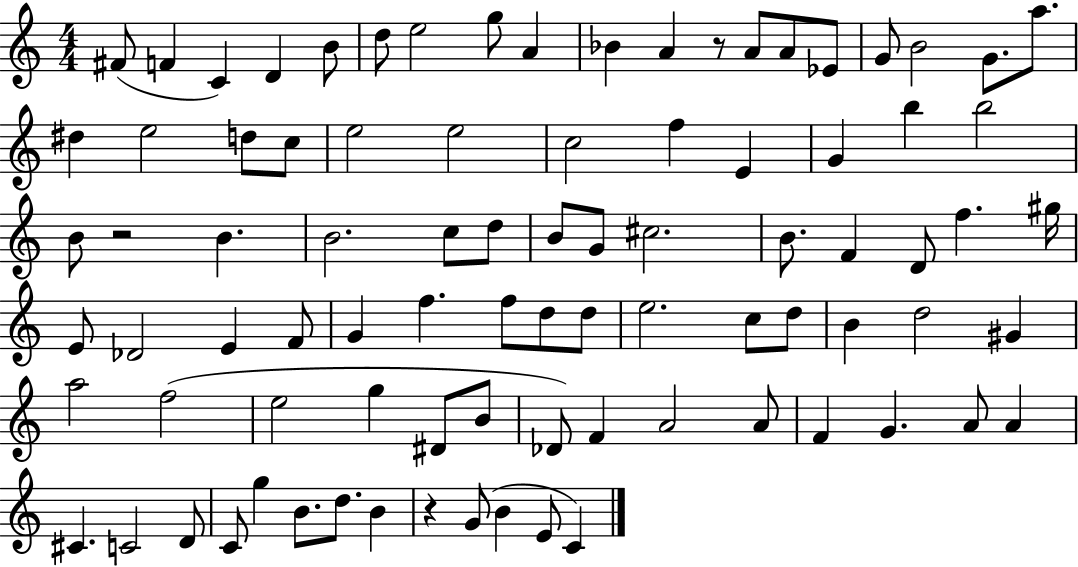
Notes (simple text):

F#4/e F4/q C4/q D4/q B4/e D5/e E5/h G5/e A4/q Bb4/q A4/q R/e A4/e A4/e Eb4/e G4/e B4/h G4/e. A5/e. D#5/q E5/h D5/e C5/e E5/h E5/h C5/h F5/q E4/q G4/q B5/q B5/h B4/e R/h B4/q. B4/h. C5/e D5/e B4/e G4/e C#5/h. B4/e. F4/q D4/e F5/q. G#5/s E4/e Db4/h E4/q F4/e G4/q F5/q. F5/e D5/e D5/e E5/h. C5/e D5/e B4/q D5/h G#4/q A5/h F5/h E5/h G5/q D#4/e B4/e Db4/e F4/q A4/h A4/e F4/q G4/q. A4/e A4/q C#4/q. C4/h D4/e C4/e G5/q B4/e. D5/e. B4/q R/q G4/e B4/q E4/e C4/q